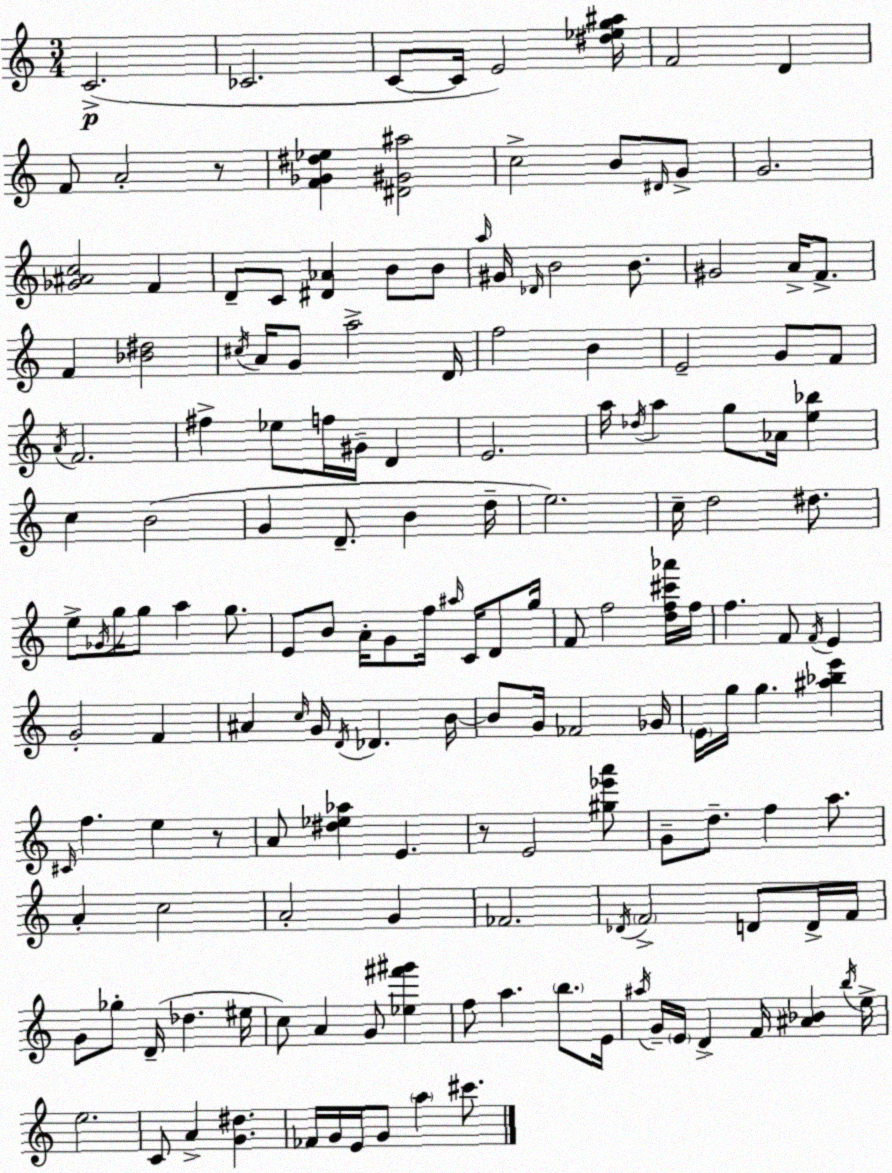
X:1
T:
M:3/4
L:1/8
K:Am
(!p!!accent!C6 | _C6 | C- C/2 E4) [^d_eg^a]/2 | F4 D2 |
F .A4 z | [F_G^d_e]2 [^D^G^a]4 | !accent!c4 B {^D/2} !accent!G | G6 |
[_G^Ac]4 F2 | !tenuto!D C [^D_A]2 B B | {a/2} ^G/2 {_D/2} B4 B3/2 | ^G4 !accent!A/2 !accent!F3/2 |
F2 [_B^d]4 | {/^c/2} A/2 G !accent!a4 D/2 | f4 B2 | !tenuto!E4 G F |
{/A/2} F6 | !accent!^f2 _e =f/2 !tenuto!^G/2 D2 | E6 | a/2 {/_d/2} a2 g _A/2 [e_b]2 |
c2 (B4 | G2 !tenuto!D3/2 B2 !tenuto!d/2 | e6) | !tenuto!c/2 d4 ^d3/2 |
!accent!e {/_G/2} =g/2 =g a2 =g3/2 | E B .A/2 G f/2 {^a/2} C/2 D g/2 | F f4 [df^c'_a']/2 f/2 | f3 F {/F/2} E2 |
.G4 F2 | ^A2 {c/2} G/2 {/D/2} _D3 B/2- | B G/2 _F4 _G/2 | E/2 g/2 g3 [^a_be']2 |
{^C/2} f3 e2 z | A [^d_e_a]2 =E3 | z E4 [^g_e'a'] | !tenuto!G !tenuto!d3/2 f2 a3/2 |
.A2 c4 | .A4 G2 | _F6 | {/_D/2} !accent!F4 =D !accent!=D/2 F/2 |
G ._g (!tenuto!D/2 _d3 ^e/2 | c) A2 G [_e^f'^g']2 | f a3 b3/2 E/2 | {/^a/2} !tenuto!G/2 E/2 !accent!D2 F/2 [^A_B]2 {/=b/2} !accent!e/2 |
e6 | C !accent!A2 [G^d]3 | _F/2 G/2 E/2 G a2 ^c'3/2 |]